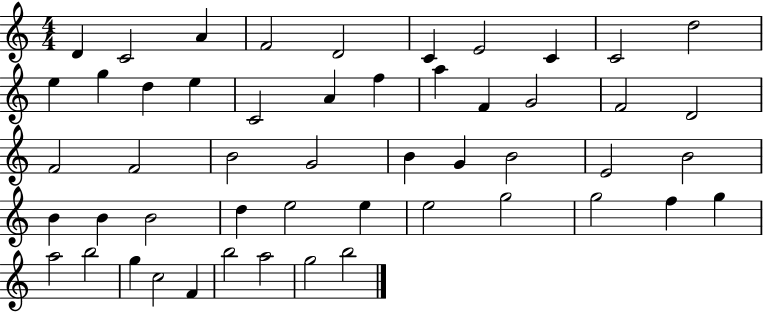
D4/q C4/h A4/q F4/h D4/h C4/q E4/h C4/q C4/h D5/h E5/q G5/q D5/q E5/q C4/h A4/q F5/q A5/q F4/q G4/h F4/h D4/h F4/h F4/h B4/h G4/h B4/q G4/q B4/h E4/h B4/h B4/q B4/q B4/h D5/q E5/h E5/q E5/h G5/h G5/h F5/q G5/q A5/h B5/h G5/q C5/h F4/q B5/h A5/h G5/h B5/h